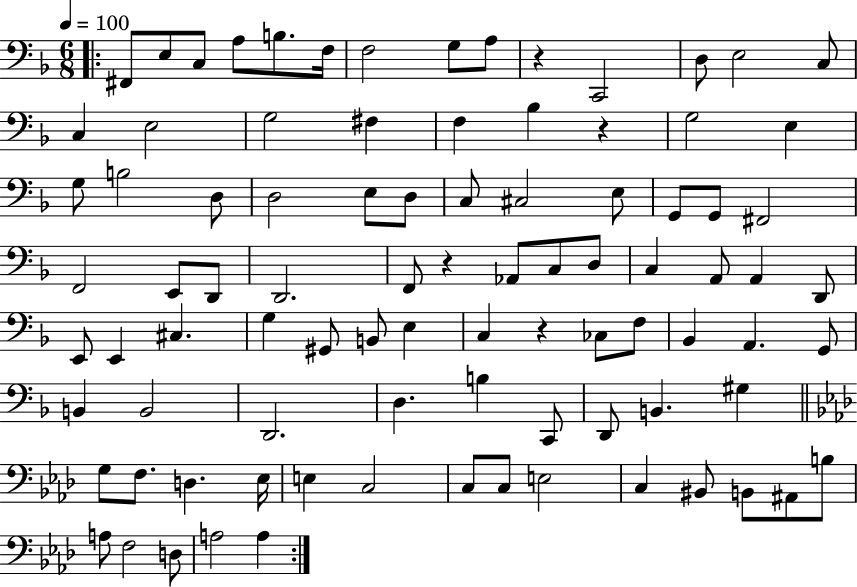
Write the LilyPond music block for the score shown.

{
  \clef bass
  \numericTimeSignature
  \time 6/8
  \key f \major
  \tempo 4 = 100
  \repeat volta 2 { \bar ".|:" fis,8 e8 c8 a8 b8. f16 | f2 g8 a8 | r4 c,2 | d8 e2 c8 | \break c4 e2 | g2 fis4 | f4 bes4 r4 | g2 e4 | \break g8 b2 d8 | d2 e8 d8 | c8 cis2 e8 | g,8 g,8 fis,2 | \break f,2 e,8 d,8 | d,2. | f,8 r4 aes,8 c8 d8 | c4 a,8 a,4 d,8 | \break e,8 e,4 cis4. | g4 gis,8 b,8 e4 | c4 r4 ces8 f8 | bes,4 a,4. g,8 | \break b,4 b,2 | d,2. | d4. b4 c,8 | d,8 b,4. gis4 | \break \bar "||" \break \key aes \major g8 f8. d4. ees16 | e4 c2 | c8 c8 e2 | c4 bis,8 b,8 ais,8 b8 | \break a8 f2 d8 | a2 a4 | }
}